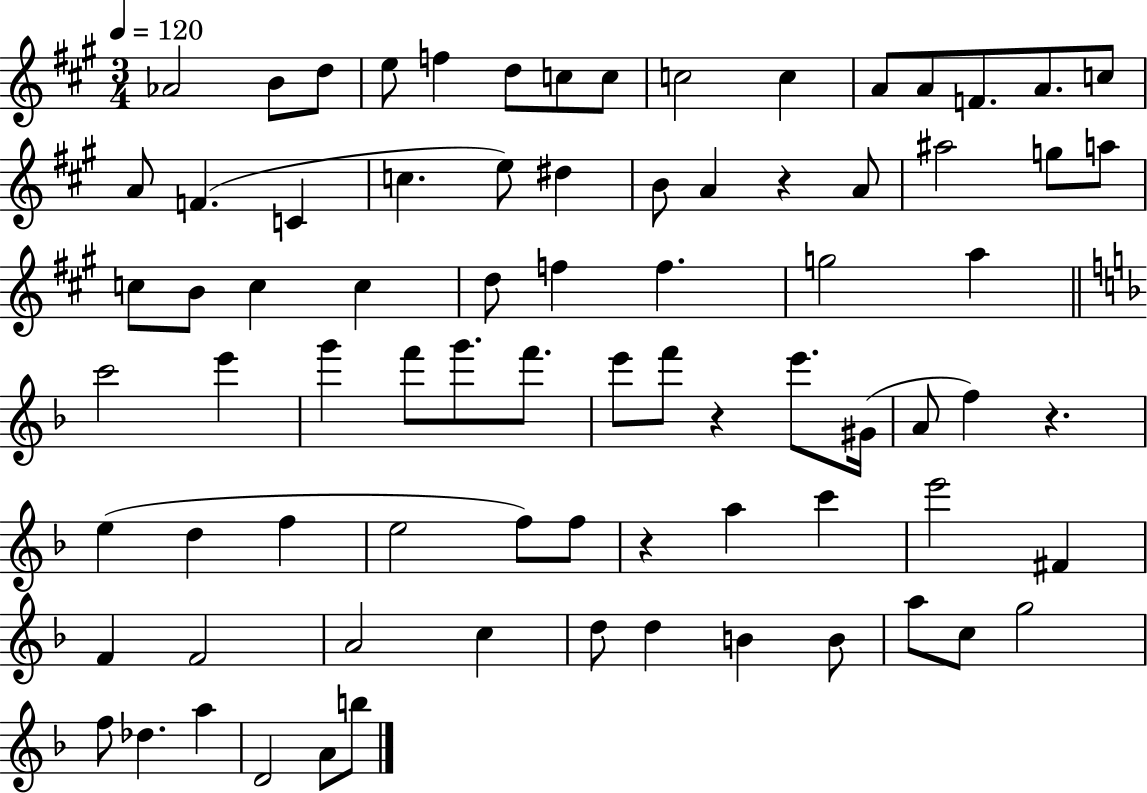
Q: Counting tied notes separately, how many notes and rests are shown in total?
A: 79